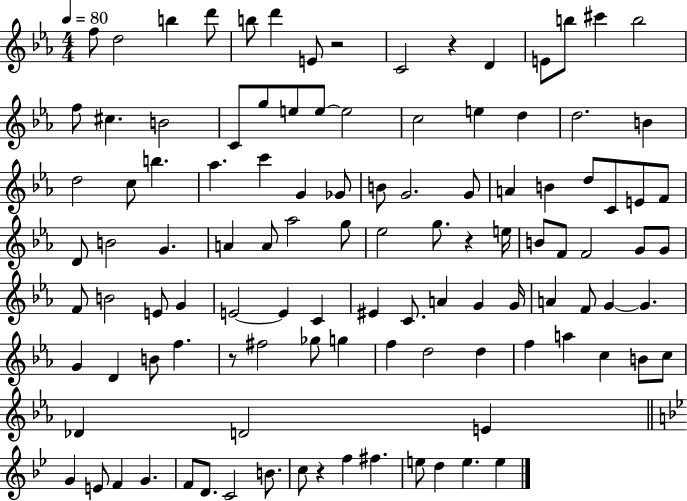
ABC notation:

X:1
T:
M:4/4
L:1/8
Q:1/4=80
K:Eb
f d4 =b2 d' | =b d'2 =E z4 | C4 z2 D2 | =E =b ^c'2 =b4 |
f ^c3 =B4 | C g =e =e- =e4 | c4 =e2 d2 | d6 =B2 |
d4 c =b3 | a3 c'2 G2 _G | =B G6 G | =A2 =B2 d C =E F |
D =B4 G3 | =A2 =A _a4 g | e4 g3/2 z2 =e/2 | =B F F4 G G |
F =B4 =E G2 | =E4- =E2 C2 | ^E2 C3/2 =A2 G2 G/2 | =A2 F G2- G3 |
G2 D2 =B f3 | z ^f4 _g =g2 | f2 d4 d2 | f2 =a2 c2 =B c |
_D2 =D4 =E2 ||
K:Bb
G2 =E F2 G3 | F D3/2 C4 =B3/2 | c z2 f2 ^f3 | =e d2 =e3 =e2 |]